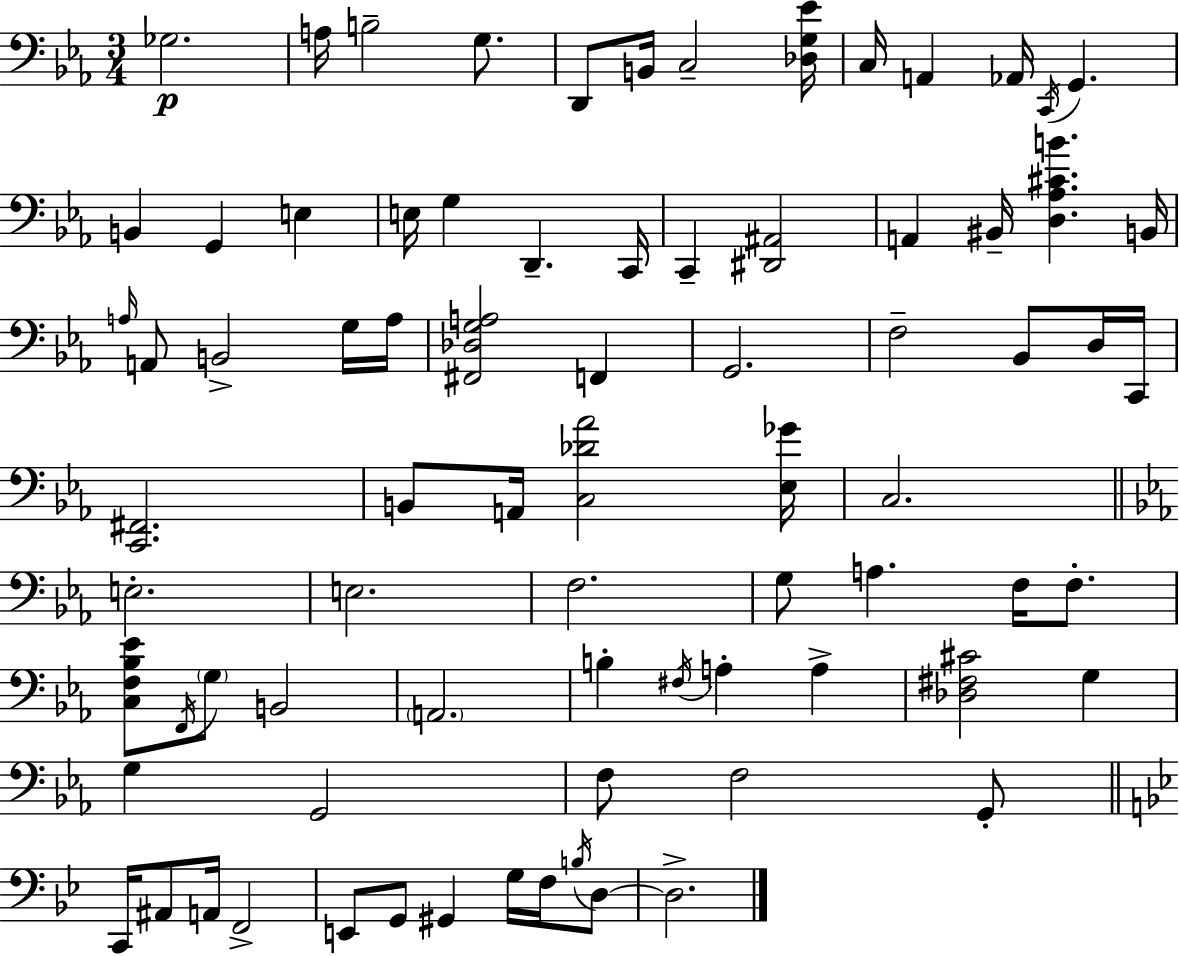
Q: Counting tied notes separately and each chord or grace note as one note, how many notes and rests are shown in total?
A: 79